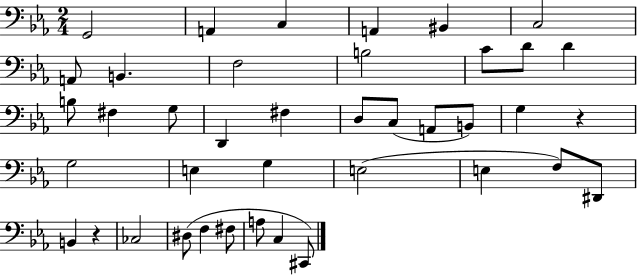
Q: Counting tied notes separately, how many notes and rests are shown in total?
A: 40